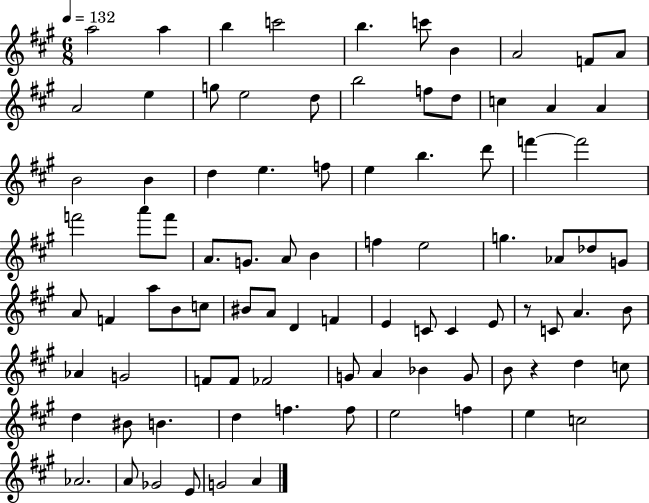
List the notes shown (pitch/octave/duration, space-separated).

A5/h A5/q B5/q C6/h B5/q. C6/e B4/q A4/h F4/e A4/e A4/h E5/q G5/e E5/h D5/e B5/h F5/e D5/e C5/q A4/q A4/q B4/h B4/q D5/q E5/q. F5/e E5/q B5/q. D6/e F6/q F6/h F6/h A6/e F6/e A4/e. G4/e. A4/e B4/q F5/q E5/h G5/q. Ab4/e Db5/e G4/e A4/e F4/q A5/e B4/e C5/e B#4/e A4/e D4/q F4/q E4/q C4/e C4/q E4/e R/e C4/e A4/q. B4/e Ab4/q G4/h F4/e F4/e Fb4/h G4/e A4/q Bb4/q G4/e B4/e R/q D5/q C5/e D5/q B#4/e B4/q. D5/q F5/q. F5/e E5/h F5/q E5/q C5/h Ab4/h. A4/e Gb4/h E4/e G4/h A4/q